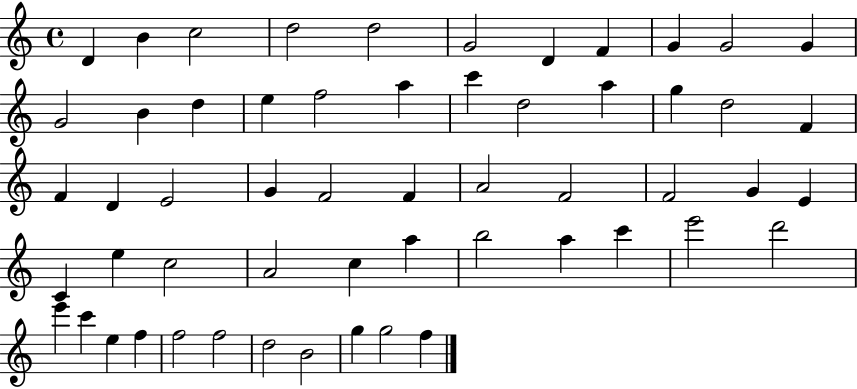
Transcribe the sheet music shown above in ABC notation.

X:1
T:
M:C
L:1/8
K:C
D2 B2 c4 | d4 d4 | G4 D2 F2 | G2 G4 G2 |
G4 B2 d2 | e2 f4 a2 | c'2 d4 a2 | g2 d4 F2 |
F2 D2 E4 | G2 F4 F2 | A4 F4 | F4 G2 E2 |
C2 e2 c4 | A4 c2 a2 | b4 a2 c'2 | e'4 d'4 |
e'2 c'2 e2 f2 | f4 f4 | d4 B4 | g2 g4 f2 |]